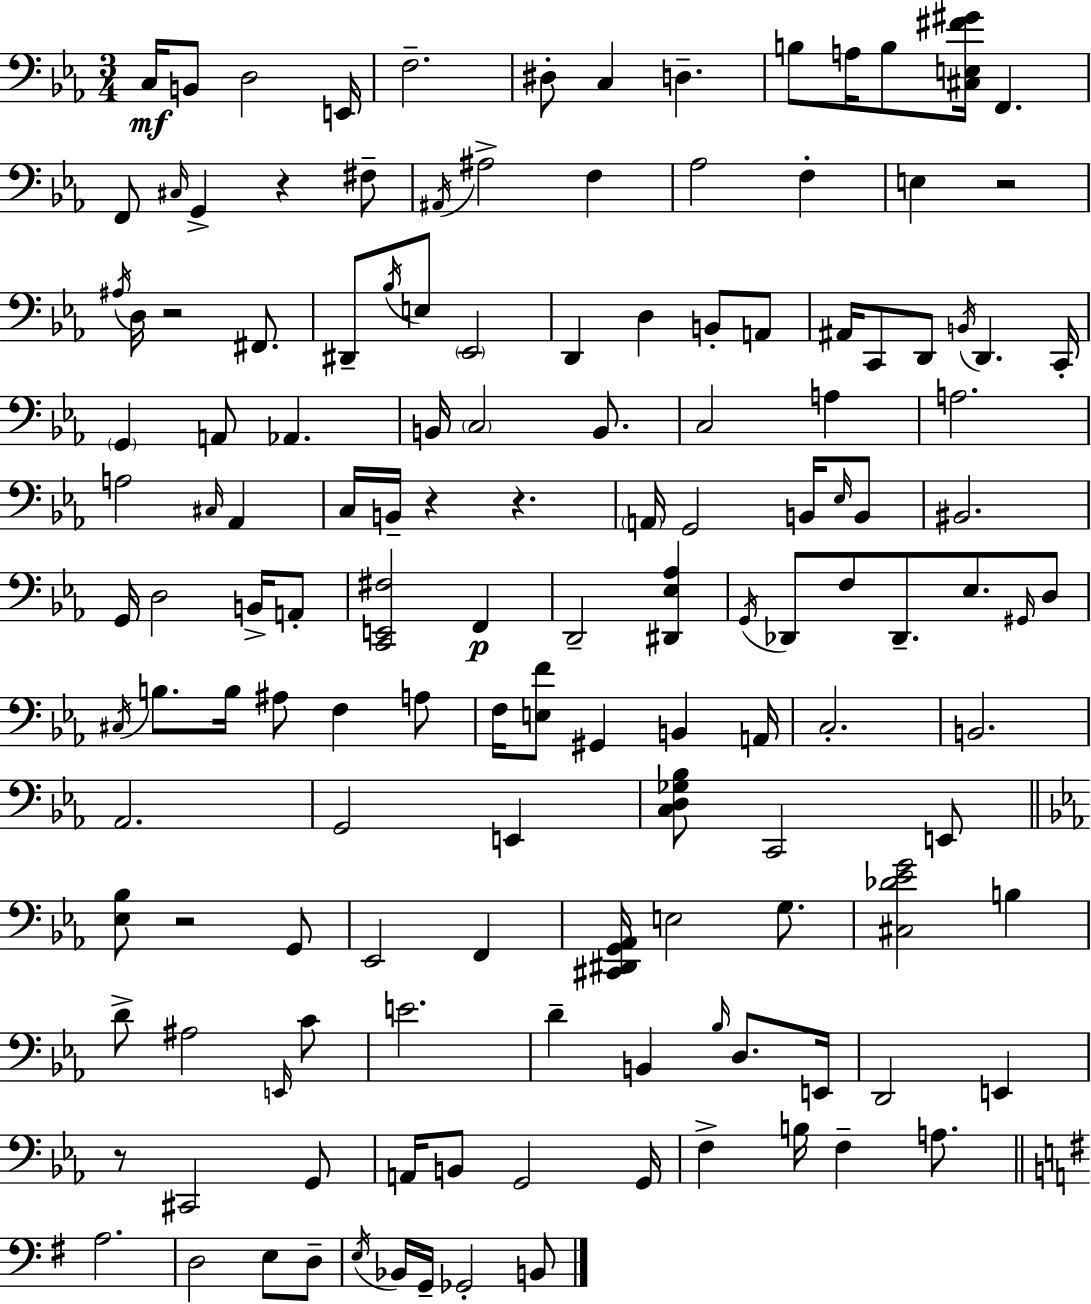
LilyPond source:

{
  \clef bass
  \numericTimeSignature
  \time 3/4
  \key ees \major
  c16\mf b,8 d2 e,16 | f2.-- | dis8-. c4 d4.-- | b8 a16 b8 <cis e fis' gis'>16 f,4. | \break f,8 \grace { cis16 } g,4-> r4 fis8-- | \acciaccatura { ais,16 } ais2-> f4 | aes2 f4-. | e4 r2 | \break \acciaccatura { ais16 } d16 r2 fis,8. | dis,8-- \acciaccatura { bes16 } e8 \parenthesize ees,2 | d,4 d4 b,8-. a,8 | ais,16 c,8 d,8 \acciaccatura { b,16 } d,4. c,16-. | \break \parenthesize g,4 a,8 aes,4. | b,16 \parenthesize c2 b,8. | c2 a4 | a2. | \break a2 \grace { cis16 } aes,4 | c16 b,16-- r4 r4. | \parenthesize a,16 g,2 b,16 \grace { ees16 } b,8 | bis,2. | \break g,16 d2 b,16-> a,8-. | <c, e, fis>2 f,4\p | d,2-- <dis, ees aes>4 | \acciaccatura { g,16 } des,8 f8 des,8.-- ees8. \grace { gis,16 } d8 | \break \acciaccatura { cis16 } b8. b16 ais8 f4 a8 | f16 <e f'>8 gis,4 b,4 a,16 | c2.-. | b,2. | \break aes,2. | g,2 e,4 | <c d ges bes>8 c,2 e,8 | \bar "||" \break \key c \minor <ees bes>8 r2 g,8 | ees,2 f,4 | <cis, dis, g, aes,>16 e2 g8. | <cis des' ees' g'>2 b4 | \break d'8-> ais2 \grace { e,16 } c'8 | e'2. | d'4-- b,4 \grace { bes16 } d8. e,16 | d,2 e,4 | \break r8 cis,2 g,8 | a,16 b,8 g,2 g,16 | f4-> b16 f4-- a8. | \bar "||" \break \key g \major a2. | d2 e8 d8-- | \acciaccatura { e16 } bes,16 g,16-- ges,2-. b,8 | \bar "|."
}